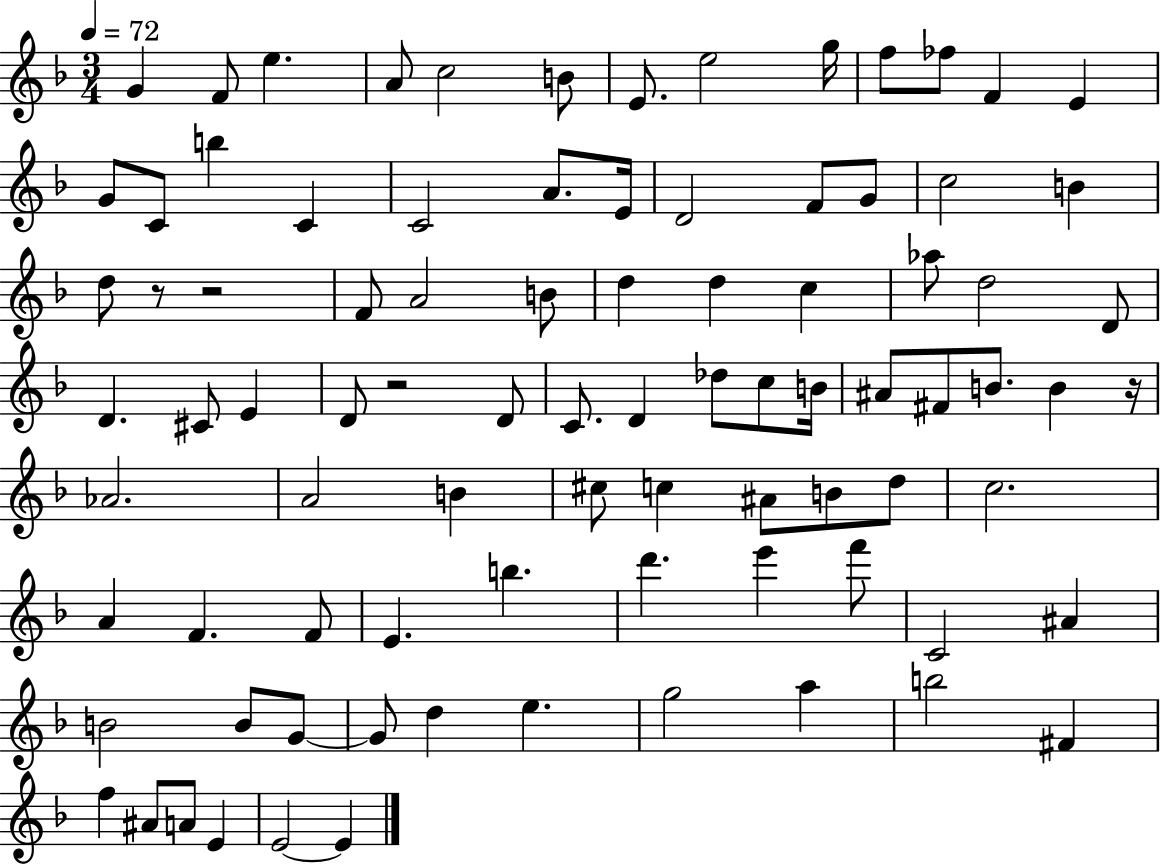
{
  \clef treble
  \numericTimeSignature
  \time 3/4
  \key f \major
  \tempo 4 = 72
  g'4 f'8 e''4. | a'8 c''2 b'8 | e'8. e''2 g''16 | f''8 fes''8 f'4 e'4 | \break g'8 c'8 b''4 c'4 | c'2 a'8. e'16 | d'2 f'8 g'8 | c''2 b'4 | \break d''8 r8 r2 | f'8 a'2 b'8 | d''4 d''4 c''4 | aes''8 d''2 d'8 | \break d'4. cis'8 e'4 | d'8 r2 d'8 | c'8. d'4 des''8 c''8 b'16 | ais'8 fis'8 b'8. b'4 r16 | \break aes'2. | a'2 b'4 | cis''8 c''4 ais'8 b'8 d''8 | c''2. | \break a'4 f'4. f'8 | e'4. b''4. | d'''4. e'''4 f'''8 | c'2 ais'4 | \break b'2 b'8 g'8~ | g'8 d''4 e''4. | g''2 a''4 | b''2 fis'4 | \break f''4 ais'8 a'8 e'4 | e'2~ e'4 | \bar "|."
}